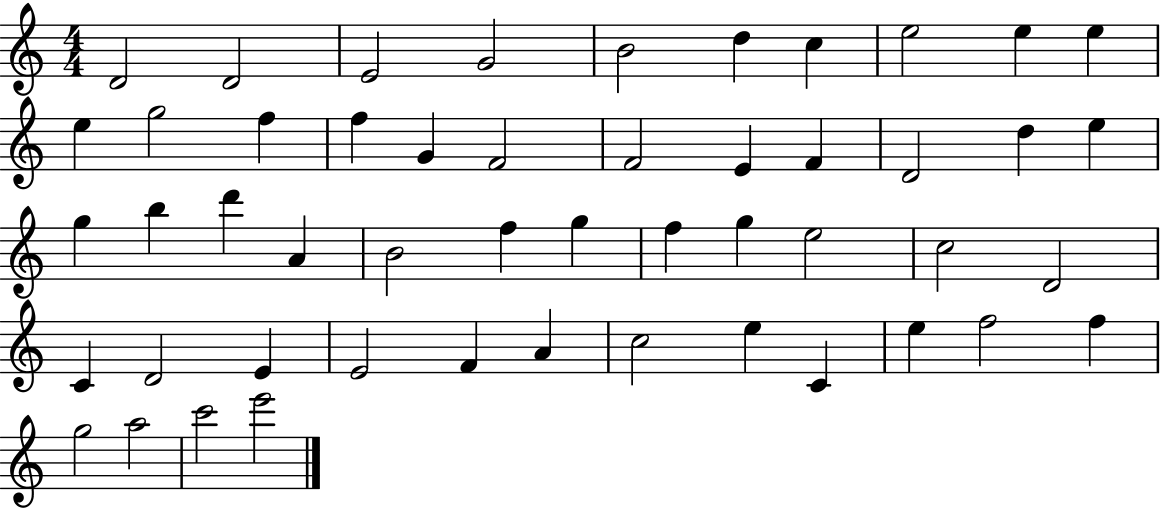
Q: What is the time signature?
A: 4/4